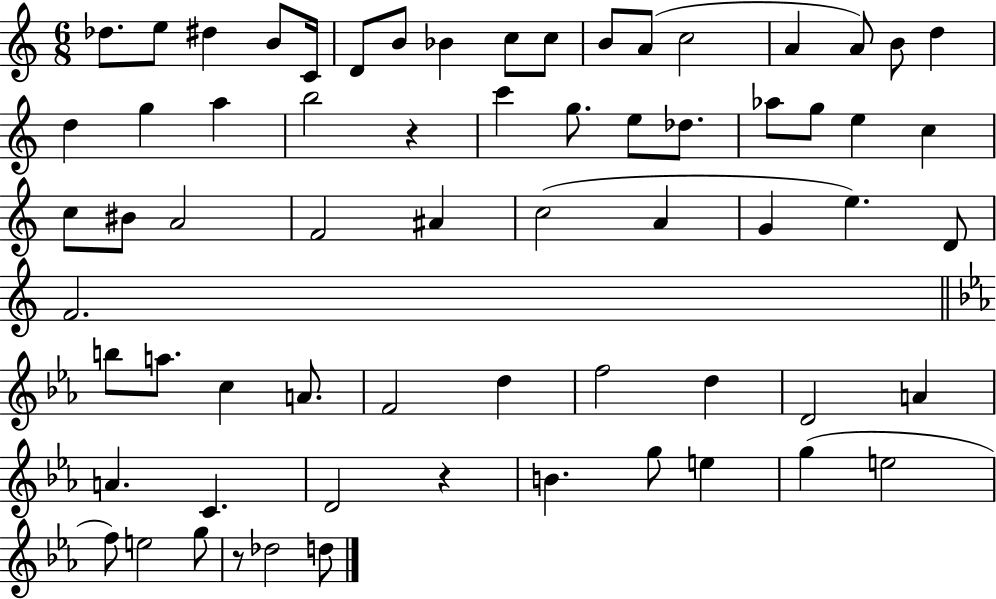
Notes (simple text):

Db5/e. E5/e D#5/q B4/e C4/s D4/e B4/e Bb4/q C5/e C5/e B4/e A4/e C5/h A4/q A4/e B4/e D5/q D5/q G5/q A5/q B5/h R/q C6/q G5/e. E5/e Db5/e. Ab5/e G5/e E5/q C5/q C5/e B#4/e A4/h F4/h A#4/q C5/h A4/q G4/q E5/q. D4/e F4/h. B5/e A5/e. C5/q A4/e. F4/h D5/q F5/h D5/q D4/h A4/q A4/q. C4/q. D4/h R/q B4/q. G5/e E5/q G5/q E5/h F5/e E5/h G5/e R/e Db5/h D5/e